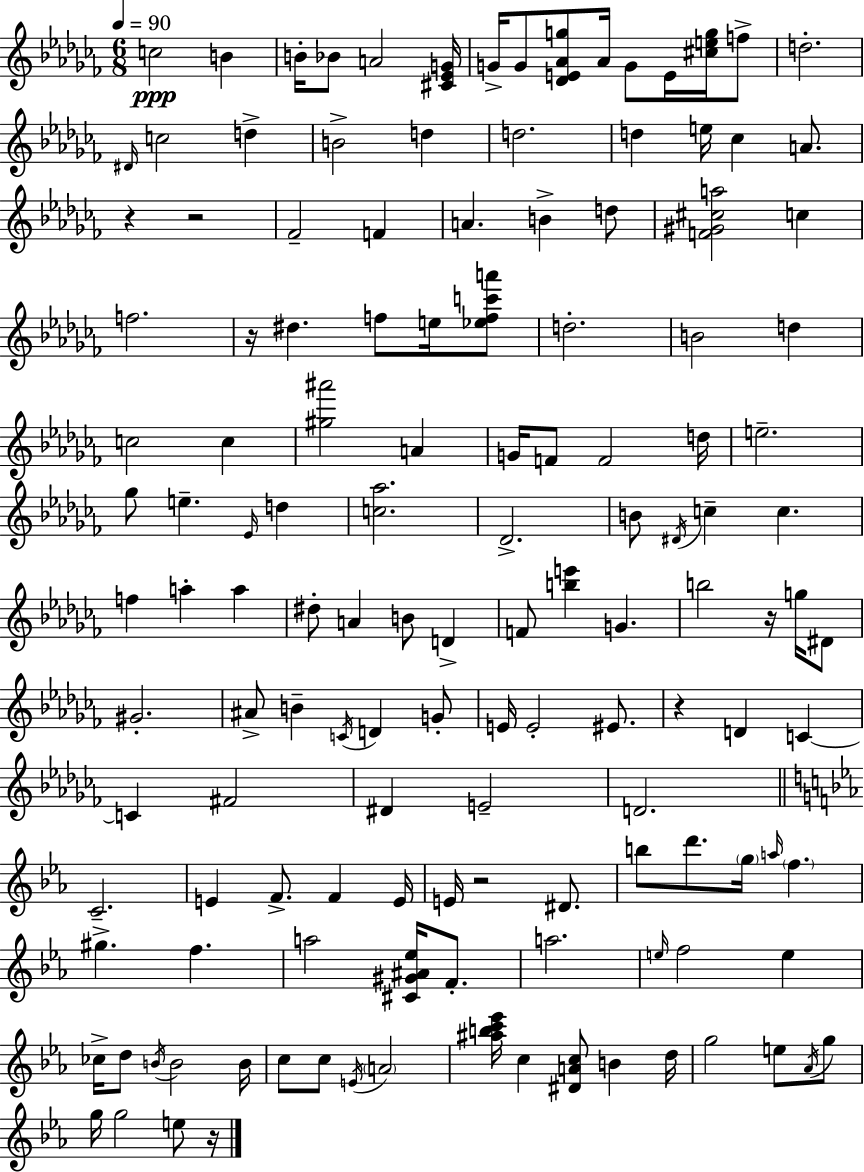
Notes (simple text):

C5/h B4/q B4/s Bb4/e A4/h [C#4,Eb4,G4]/s G4/s G4/e [Db4,E4,Ab4,G5]/e Ab4/s G4/e E4/s [C#5,E5,G5]/s F5/e D5/h. {D#4/s} C5/h D5/q B4/h D5/q D5/h. D5/q E5/s Cb5/q A4/e. R/q R/h Fb4/h F4/q A4/q. B4/q D5/e [F4,G#4,C#5,A5]/h C5/q F5/h. R/s D#5/q. F5/e E5/s [Eb5,F5,C6,A6]/e D5/h. B4/h D5/q C5/h C5/q [G#5,A#6]/h A4/q G4/s F4/e F4/h D5/s E5/h. Gb5/e E5/q. {Eb4/s} D5/q [C5,Ab5]/h. Db4/h. B4/e {D#4/s} C5/q C5/q. F5/q A5/q A5/q D#5/e A4/q B4/e D4/q F4/e [B5,E6]/q G4/q. B5/h R/s G5/s D#4/e G#4/h. A#4/e B4/q {C4/s} D4/q G4/e E4/s E4/h E#4/e. R/q D4/q C4/q C4/q F#4/h D#4/q E4/h D4/h. C4/h. E4/q F4/e. F4/q E4/s E4/s R/h D#4/e. B5/e D6/e. G5/s {A5/s} F5/q. G#5/q. F5/q. A5/h [C#4,G#4,A#4,Eb5]/s F4/e. A5/h. {E5/s} F5/h E5/q Cb5/s D5/e {B4/s} B4/h B4/s C5/e C5/e {E4/s} A4/h [A#5,B5,C6,Eb6]/s C5/q [D#4,A4,C5]/e B4/q D5/s G5/h E5/e {Ab4/s} G5/e G5/s G5/h E5/e R/s